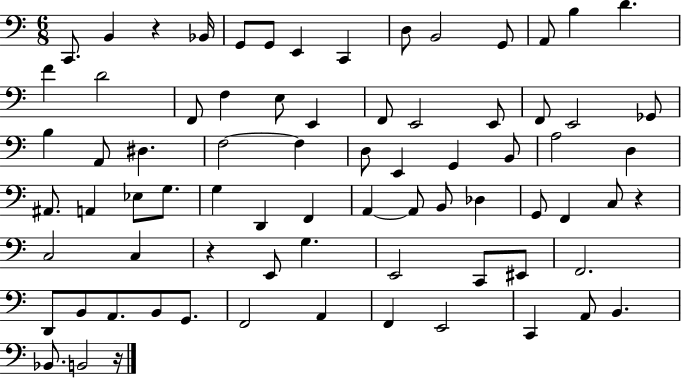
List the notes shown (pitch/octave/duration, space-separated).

C2/e. B2/q R/q Bb2/s G2/e G2/e E2/q C2/q D3/e B2/h G2/e A2/e B3/q D4/q. F4/q D4/h F2/e F3/q E3/e E2/q F2/e E2/h E2/e F2/e E2/h Gb2/e B3/q A2/e D#3/q. F3/h F3/q D3/e E2/q G2/q B2/e A3/h D3/q A#2/e. A2/q Eb3/e G3/e. G3/q D2/q F2/q A2/q A2/e B2/e Db3/q G2/e F2/q C3/e R/q C3/h C3/q R/q E2/e G3/q. E2/h C2/e E#2/e F2/h. D2/e B2/e A2/e. B2/e G2/e. F2/h A2/q F2/q E2/h C2/q A2/e B2/q. Bb2/e. B2/h R/s